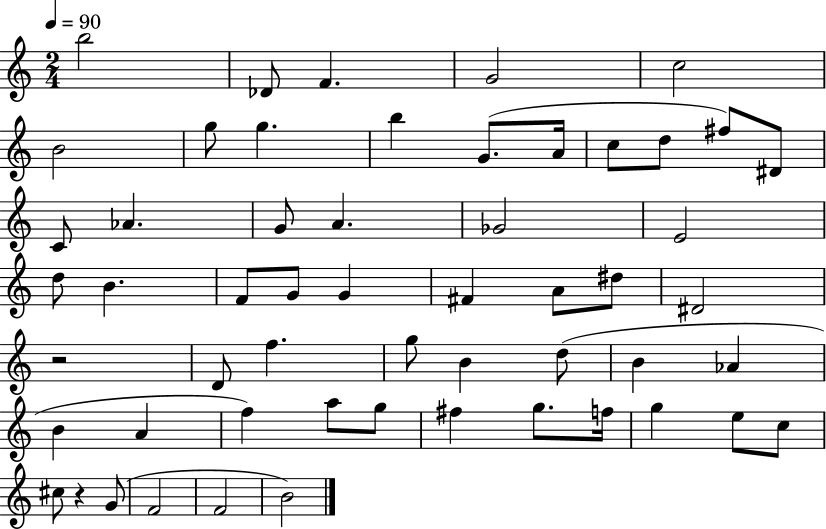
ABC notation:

X:1
T:
M:2/4
L:1/8
Q:1/4=90
K:C
b4 | _D F3 | G4 | c4 |
B4 | g g3 | b2 (G3/2 A/2 | c d ^f) ^D |
C _A3 | G A3 | _G4 | E4 |
d B3 | F G G2 | ^F2 A ^d | ^D4 |
z4 | D f3 | g B2 (d | B2 _A2 |
B2 A2 | f2) a g | ^f2 g3/2 =f/2 | g2 e c |
^c z2 (G | F4 | F4 | B4) |]